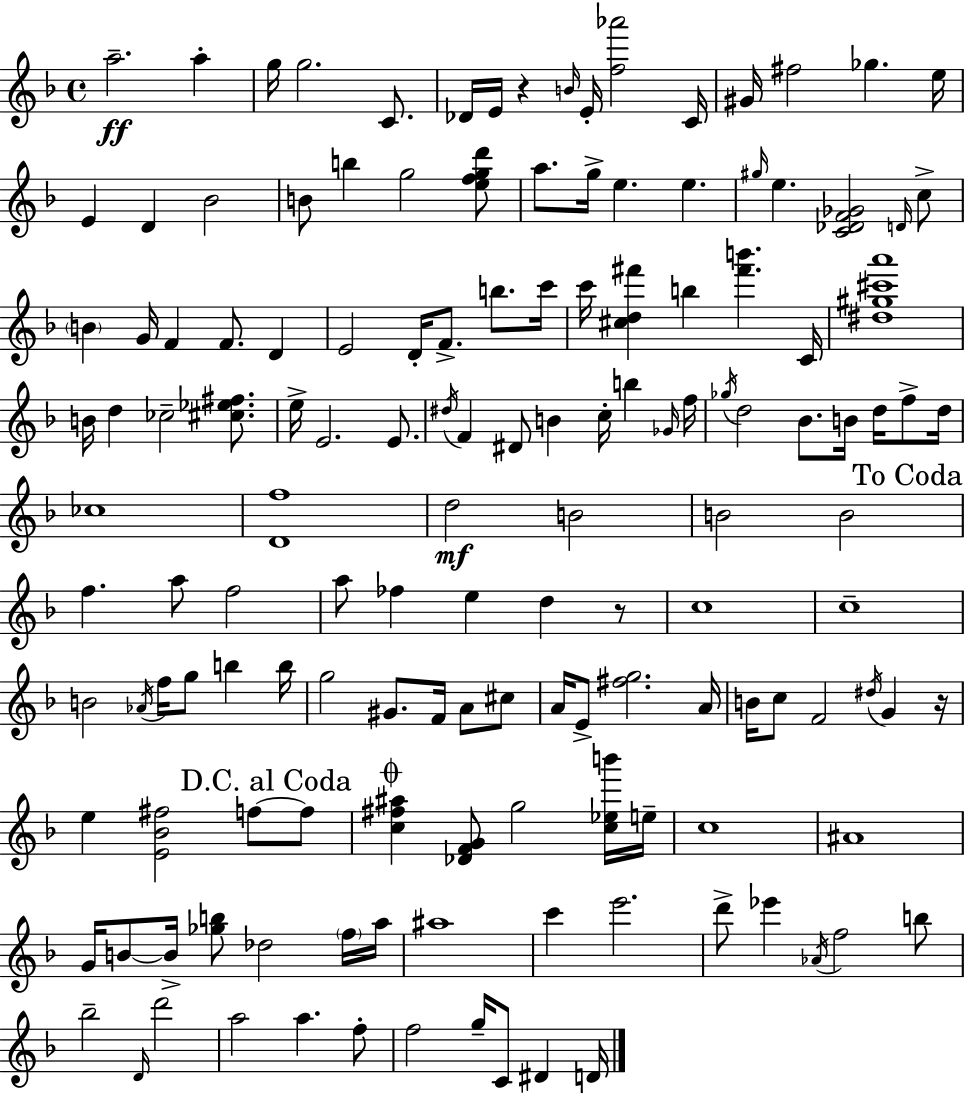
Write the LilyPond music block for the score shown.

{
  \clef treble
  \time 4/4
  \defaultTimeSignature
  \key f \major
  a''2.--\ff a''4-. | g''16 g''2. c'8. | des'16 e'16 r4 \grace { b'16 } e'16-. <f'' aes'''>2 c'16 | gis'16 fis''2 ges''4. e''16 | \break e'4 d'4 bes'2 | b'8 b''4 g''2 <e'' f'' g'' d'''>8 | a''8. g''16-> e''4. e''4. | \grace { gis''16 } e''4. <c' des' f' ges'>2 \grace { d'16 } c''8-> | \break \parenthesize b'4 g'16 f'4 f'8. d'4 | e'2 d'16-. f'8.-> b''8. c'''16 | c'''16 <cis'' d'' fis'''>4 b''4 <fis''' b'''>4. c'16 | <dis'' gis'' cis''' a'''>1 | \break b'16 d''4 ces''2-- <cis'' ees'' fis''>8. | e''16-> e'2. e'8. | \acciaccatura { dis''16 } f'4 dis'8 b'4 c''16-. b''4 \grace { ges'16 } f''16 | \acciaccatura { ges''16 } d''2 bes'8. b'16 d''16 f''8-> d''16 | \break ces''1 | <d' f''>1 | d''2\mf b'2 | b'2 b'2 | \break \once \override Score.RehearsalMark.break-visibility = #begin-of-line-invisible \once \override Score.RehearsalMark.self-alignment-X = #RIGHT \mark "To Coda" f''4. a''8 f''2 | a''8 fes''4 e''4 d''4 r8 | c''1 | c''1-- | \break b'2 \acciaccatura { aes'16 } f''16 g''8 b''4 b''16 | g''2 gis'8. f'16 a'8 cis''8 | a'16 e'8-> <fis'' g''>2. a'16 | b'16 c''8 f'2 \acciaccatura { dis''16 } g'4 r16 | \break e''4 <e' bes' fis''>2 f''8~ f''8 | \once \override Score.RehearsalMark.break-visibility = #begin-of-line-invisible \once \override Score.RehearsalMark.self-alignment-X = #RIGHT \mark "D.C. al Coda" <>^\markup { \musicglyph "scripts.coda" } <c'' fis'' ais''>4 <des' f' g'>8 g''2 <c'' ees'' b'''>16 e''16-- | c''1 | ais'1 | \break g'16 b'8~ b'16-> <ges'' b''>8 des''2 \parenthesize f''16 a''16 | ais''1 | c'''4 e'''2. | d'''8-> ees'''4 \acciaccatura { aes'16 } f''2 b''8 | \break bes''2-- \grace { d'16 } d'''2 | a''2 a''4. f''8-. | f''2 g''16-- c'8 dis'4 d'16 | \bar "|."
}